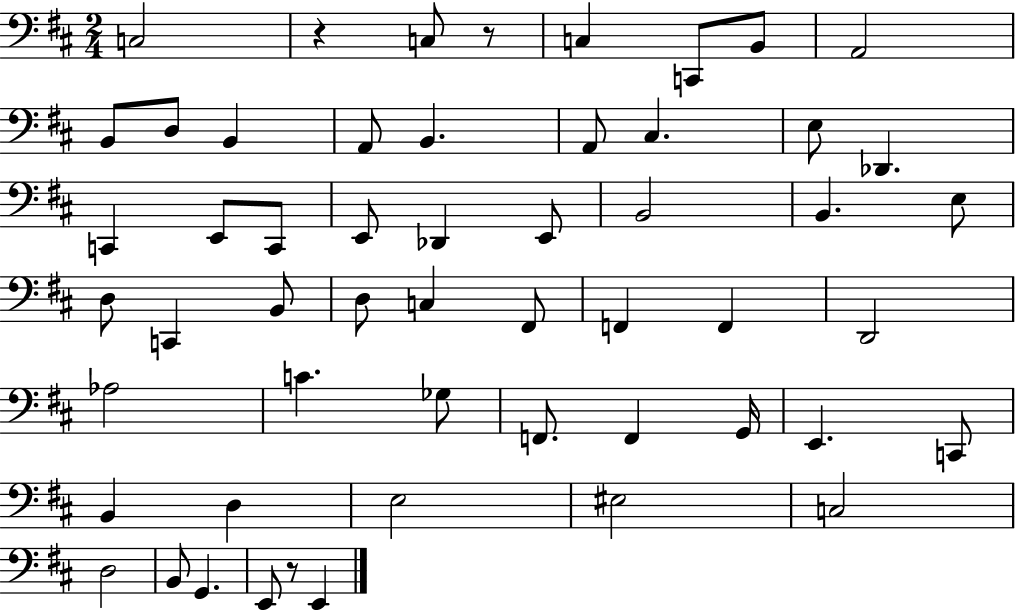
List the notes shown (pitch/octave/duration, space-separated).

C3/h R/q C3/e R/e C3/q C2/e B2/e A2/h B2/e D3/e B2/q A2/e B2/q. A2/e C#3/q. E3/e Db2/q. C2/q E2/e C2/e E2/e Db2/q E2/e B2/h B2/q. E3/e D3/e C2/q B2/e D3/e C3/q F#2/e F2/q F2/q D2/h Ab3/h C4/q. Gb3/e F2/e. F2/q G2/s E2/q. C2/e B2/q D3/q E3/h E#3/h C3/h D3/h B2/e G2/q. E2/e R/e E2/q